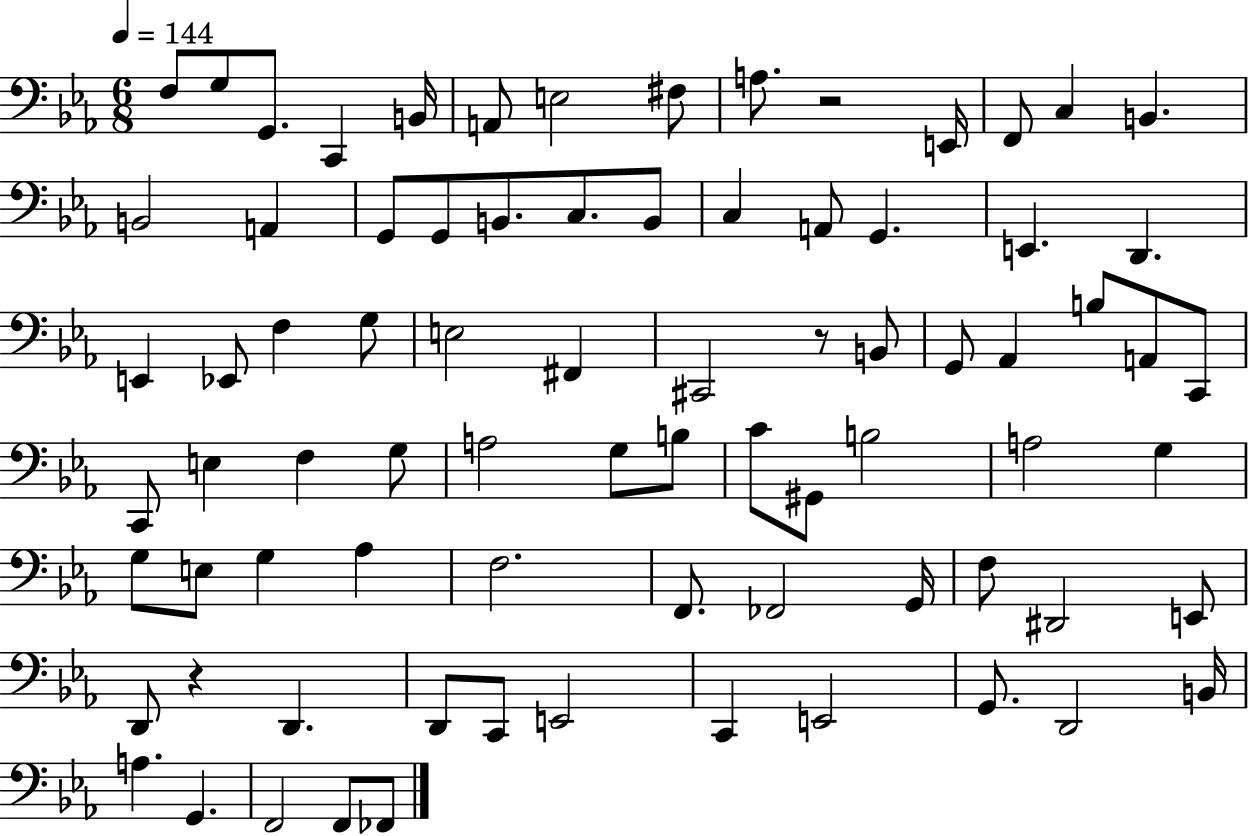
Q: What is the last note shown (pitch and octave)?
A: Fb2